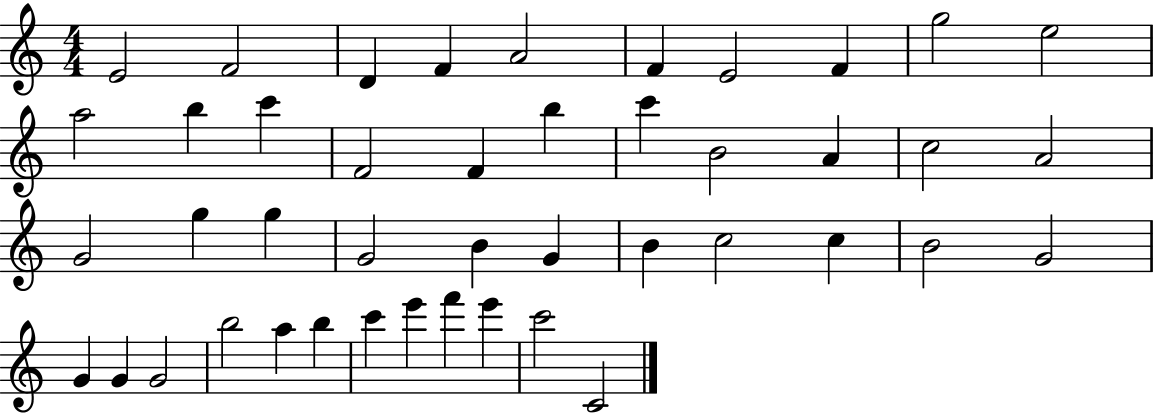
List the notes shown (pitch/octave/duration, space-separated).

E4/h F4/h D4/q F4/q A4/h F4/q E4/h F4/q G5/h E5/h A5/h B5/q C6/q F4/h F4/q B5/q C6/q B4/h A4/q C5/h A4/h G4/h G5/q G5/q G4/h B4/q G4/q B4/q C5/h C5/q B4/h G4/h G4/q G4/q G4/h B5/h A5/q B5/q C6/q E6/q F6/q E6/q C6/h C4/h